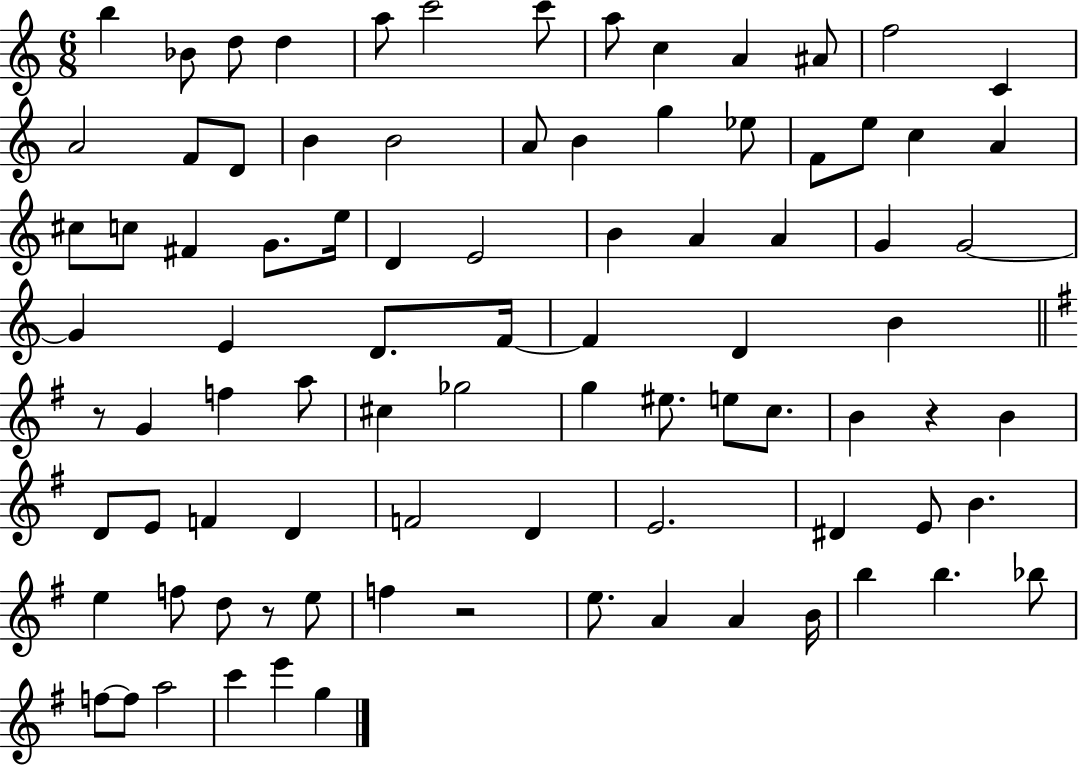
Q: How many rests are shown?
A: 4